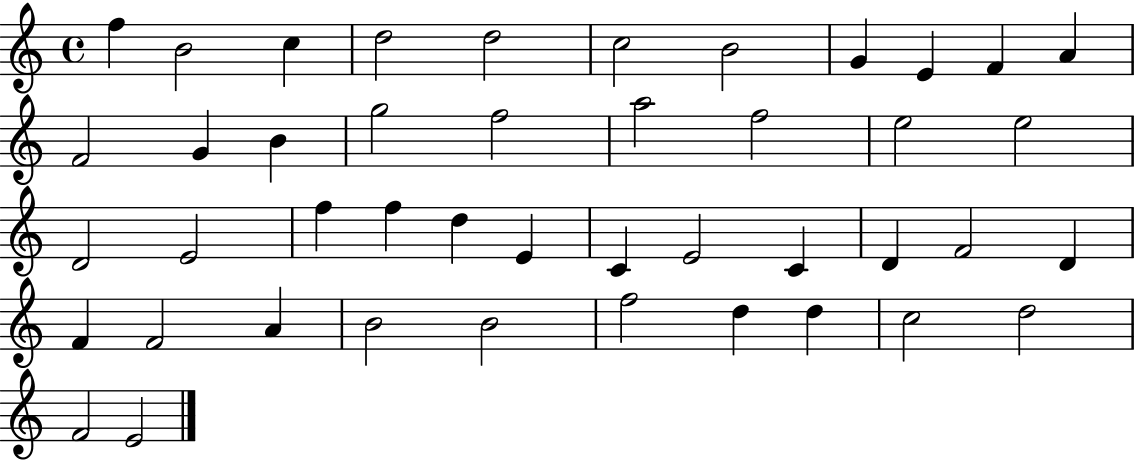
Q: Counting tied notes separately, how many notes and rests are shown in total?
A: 44